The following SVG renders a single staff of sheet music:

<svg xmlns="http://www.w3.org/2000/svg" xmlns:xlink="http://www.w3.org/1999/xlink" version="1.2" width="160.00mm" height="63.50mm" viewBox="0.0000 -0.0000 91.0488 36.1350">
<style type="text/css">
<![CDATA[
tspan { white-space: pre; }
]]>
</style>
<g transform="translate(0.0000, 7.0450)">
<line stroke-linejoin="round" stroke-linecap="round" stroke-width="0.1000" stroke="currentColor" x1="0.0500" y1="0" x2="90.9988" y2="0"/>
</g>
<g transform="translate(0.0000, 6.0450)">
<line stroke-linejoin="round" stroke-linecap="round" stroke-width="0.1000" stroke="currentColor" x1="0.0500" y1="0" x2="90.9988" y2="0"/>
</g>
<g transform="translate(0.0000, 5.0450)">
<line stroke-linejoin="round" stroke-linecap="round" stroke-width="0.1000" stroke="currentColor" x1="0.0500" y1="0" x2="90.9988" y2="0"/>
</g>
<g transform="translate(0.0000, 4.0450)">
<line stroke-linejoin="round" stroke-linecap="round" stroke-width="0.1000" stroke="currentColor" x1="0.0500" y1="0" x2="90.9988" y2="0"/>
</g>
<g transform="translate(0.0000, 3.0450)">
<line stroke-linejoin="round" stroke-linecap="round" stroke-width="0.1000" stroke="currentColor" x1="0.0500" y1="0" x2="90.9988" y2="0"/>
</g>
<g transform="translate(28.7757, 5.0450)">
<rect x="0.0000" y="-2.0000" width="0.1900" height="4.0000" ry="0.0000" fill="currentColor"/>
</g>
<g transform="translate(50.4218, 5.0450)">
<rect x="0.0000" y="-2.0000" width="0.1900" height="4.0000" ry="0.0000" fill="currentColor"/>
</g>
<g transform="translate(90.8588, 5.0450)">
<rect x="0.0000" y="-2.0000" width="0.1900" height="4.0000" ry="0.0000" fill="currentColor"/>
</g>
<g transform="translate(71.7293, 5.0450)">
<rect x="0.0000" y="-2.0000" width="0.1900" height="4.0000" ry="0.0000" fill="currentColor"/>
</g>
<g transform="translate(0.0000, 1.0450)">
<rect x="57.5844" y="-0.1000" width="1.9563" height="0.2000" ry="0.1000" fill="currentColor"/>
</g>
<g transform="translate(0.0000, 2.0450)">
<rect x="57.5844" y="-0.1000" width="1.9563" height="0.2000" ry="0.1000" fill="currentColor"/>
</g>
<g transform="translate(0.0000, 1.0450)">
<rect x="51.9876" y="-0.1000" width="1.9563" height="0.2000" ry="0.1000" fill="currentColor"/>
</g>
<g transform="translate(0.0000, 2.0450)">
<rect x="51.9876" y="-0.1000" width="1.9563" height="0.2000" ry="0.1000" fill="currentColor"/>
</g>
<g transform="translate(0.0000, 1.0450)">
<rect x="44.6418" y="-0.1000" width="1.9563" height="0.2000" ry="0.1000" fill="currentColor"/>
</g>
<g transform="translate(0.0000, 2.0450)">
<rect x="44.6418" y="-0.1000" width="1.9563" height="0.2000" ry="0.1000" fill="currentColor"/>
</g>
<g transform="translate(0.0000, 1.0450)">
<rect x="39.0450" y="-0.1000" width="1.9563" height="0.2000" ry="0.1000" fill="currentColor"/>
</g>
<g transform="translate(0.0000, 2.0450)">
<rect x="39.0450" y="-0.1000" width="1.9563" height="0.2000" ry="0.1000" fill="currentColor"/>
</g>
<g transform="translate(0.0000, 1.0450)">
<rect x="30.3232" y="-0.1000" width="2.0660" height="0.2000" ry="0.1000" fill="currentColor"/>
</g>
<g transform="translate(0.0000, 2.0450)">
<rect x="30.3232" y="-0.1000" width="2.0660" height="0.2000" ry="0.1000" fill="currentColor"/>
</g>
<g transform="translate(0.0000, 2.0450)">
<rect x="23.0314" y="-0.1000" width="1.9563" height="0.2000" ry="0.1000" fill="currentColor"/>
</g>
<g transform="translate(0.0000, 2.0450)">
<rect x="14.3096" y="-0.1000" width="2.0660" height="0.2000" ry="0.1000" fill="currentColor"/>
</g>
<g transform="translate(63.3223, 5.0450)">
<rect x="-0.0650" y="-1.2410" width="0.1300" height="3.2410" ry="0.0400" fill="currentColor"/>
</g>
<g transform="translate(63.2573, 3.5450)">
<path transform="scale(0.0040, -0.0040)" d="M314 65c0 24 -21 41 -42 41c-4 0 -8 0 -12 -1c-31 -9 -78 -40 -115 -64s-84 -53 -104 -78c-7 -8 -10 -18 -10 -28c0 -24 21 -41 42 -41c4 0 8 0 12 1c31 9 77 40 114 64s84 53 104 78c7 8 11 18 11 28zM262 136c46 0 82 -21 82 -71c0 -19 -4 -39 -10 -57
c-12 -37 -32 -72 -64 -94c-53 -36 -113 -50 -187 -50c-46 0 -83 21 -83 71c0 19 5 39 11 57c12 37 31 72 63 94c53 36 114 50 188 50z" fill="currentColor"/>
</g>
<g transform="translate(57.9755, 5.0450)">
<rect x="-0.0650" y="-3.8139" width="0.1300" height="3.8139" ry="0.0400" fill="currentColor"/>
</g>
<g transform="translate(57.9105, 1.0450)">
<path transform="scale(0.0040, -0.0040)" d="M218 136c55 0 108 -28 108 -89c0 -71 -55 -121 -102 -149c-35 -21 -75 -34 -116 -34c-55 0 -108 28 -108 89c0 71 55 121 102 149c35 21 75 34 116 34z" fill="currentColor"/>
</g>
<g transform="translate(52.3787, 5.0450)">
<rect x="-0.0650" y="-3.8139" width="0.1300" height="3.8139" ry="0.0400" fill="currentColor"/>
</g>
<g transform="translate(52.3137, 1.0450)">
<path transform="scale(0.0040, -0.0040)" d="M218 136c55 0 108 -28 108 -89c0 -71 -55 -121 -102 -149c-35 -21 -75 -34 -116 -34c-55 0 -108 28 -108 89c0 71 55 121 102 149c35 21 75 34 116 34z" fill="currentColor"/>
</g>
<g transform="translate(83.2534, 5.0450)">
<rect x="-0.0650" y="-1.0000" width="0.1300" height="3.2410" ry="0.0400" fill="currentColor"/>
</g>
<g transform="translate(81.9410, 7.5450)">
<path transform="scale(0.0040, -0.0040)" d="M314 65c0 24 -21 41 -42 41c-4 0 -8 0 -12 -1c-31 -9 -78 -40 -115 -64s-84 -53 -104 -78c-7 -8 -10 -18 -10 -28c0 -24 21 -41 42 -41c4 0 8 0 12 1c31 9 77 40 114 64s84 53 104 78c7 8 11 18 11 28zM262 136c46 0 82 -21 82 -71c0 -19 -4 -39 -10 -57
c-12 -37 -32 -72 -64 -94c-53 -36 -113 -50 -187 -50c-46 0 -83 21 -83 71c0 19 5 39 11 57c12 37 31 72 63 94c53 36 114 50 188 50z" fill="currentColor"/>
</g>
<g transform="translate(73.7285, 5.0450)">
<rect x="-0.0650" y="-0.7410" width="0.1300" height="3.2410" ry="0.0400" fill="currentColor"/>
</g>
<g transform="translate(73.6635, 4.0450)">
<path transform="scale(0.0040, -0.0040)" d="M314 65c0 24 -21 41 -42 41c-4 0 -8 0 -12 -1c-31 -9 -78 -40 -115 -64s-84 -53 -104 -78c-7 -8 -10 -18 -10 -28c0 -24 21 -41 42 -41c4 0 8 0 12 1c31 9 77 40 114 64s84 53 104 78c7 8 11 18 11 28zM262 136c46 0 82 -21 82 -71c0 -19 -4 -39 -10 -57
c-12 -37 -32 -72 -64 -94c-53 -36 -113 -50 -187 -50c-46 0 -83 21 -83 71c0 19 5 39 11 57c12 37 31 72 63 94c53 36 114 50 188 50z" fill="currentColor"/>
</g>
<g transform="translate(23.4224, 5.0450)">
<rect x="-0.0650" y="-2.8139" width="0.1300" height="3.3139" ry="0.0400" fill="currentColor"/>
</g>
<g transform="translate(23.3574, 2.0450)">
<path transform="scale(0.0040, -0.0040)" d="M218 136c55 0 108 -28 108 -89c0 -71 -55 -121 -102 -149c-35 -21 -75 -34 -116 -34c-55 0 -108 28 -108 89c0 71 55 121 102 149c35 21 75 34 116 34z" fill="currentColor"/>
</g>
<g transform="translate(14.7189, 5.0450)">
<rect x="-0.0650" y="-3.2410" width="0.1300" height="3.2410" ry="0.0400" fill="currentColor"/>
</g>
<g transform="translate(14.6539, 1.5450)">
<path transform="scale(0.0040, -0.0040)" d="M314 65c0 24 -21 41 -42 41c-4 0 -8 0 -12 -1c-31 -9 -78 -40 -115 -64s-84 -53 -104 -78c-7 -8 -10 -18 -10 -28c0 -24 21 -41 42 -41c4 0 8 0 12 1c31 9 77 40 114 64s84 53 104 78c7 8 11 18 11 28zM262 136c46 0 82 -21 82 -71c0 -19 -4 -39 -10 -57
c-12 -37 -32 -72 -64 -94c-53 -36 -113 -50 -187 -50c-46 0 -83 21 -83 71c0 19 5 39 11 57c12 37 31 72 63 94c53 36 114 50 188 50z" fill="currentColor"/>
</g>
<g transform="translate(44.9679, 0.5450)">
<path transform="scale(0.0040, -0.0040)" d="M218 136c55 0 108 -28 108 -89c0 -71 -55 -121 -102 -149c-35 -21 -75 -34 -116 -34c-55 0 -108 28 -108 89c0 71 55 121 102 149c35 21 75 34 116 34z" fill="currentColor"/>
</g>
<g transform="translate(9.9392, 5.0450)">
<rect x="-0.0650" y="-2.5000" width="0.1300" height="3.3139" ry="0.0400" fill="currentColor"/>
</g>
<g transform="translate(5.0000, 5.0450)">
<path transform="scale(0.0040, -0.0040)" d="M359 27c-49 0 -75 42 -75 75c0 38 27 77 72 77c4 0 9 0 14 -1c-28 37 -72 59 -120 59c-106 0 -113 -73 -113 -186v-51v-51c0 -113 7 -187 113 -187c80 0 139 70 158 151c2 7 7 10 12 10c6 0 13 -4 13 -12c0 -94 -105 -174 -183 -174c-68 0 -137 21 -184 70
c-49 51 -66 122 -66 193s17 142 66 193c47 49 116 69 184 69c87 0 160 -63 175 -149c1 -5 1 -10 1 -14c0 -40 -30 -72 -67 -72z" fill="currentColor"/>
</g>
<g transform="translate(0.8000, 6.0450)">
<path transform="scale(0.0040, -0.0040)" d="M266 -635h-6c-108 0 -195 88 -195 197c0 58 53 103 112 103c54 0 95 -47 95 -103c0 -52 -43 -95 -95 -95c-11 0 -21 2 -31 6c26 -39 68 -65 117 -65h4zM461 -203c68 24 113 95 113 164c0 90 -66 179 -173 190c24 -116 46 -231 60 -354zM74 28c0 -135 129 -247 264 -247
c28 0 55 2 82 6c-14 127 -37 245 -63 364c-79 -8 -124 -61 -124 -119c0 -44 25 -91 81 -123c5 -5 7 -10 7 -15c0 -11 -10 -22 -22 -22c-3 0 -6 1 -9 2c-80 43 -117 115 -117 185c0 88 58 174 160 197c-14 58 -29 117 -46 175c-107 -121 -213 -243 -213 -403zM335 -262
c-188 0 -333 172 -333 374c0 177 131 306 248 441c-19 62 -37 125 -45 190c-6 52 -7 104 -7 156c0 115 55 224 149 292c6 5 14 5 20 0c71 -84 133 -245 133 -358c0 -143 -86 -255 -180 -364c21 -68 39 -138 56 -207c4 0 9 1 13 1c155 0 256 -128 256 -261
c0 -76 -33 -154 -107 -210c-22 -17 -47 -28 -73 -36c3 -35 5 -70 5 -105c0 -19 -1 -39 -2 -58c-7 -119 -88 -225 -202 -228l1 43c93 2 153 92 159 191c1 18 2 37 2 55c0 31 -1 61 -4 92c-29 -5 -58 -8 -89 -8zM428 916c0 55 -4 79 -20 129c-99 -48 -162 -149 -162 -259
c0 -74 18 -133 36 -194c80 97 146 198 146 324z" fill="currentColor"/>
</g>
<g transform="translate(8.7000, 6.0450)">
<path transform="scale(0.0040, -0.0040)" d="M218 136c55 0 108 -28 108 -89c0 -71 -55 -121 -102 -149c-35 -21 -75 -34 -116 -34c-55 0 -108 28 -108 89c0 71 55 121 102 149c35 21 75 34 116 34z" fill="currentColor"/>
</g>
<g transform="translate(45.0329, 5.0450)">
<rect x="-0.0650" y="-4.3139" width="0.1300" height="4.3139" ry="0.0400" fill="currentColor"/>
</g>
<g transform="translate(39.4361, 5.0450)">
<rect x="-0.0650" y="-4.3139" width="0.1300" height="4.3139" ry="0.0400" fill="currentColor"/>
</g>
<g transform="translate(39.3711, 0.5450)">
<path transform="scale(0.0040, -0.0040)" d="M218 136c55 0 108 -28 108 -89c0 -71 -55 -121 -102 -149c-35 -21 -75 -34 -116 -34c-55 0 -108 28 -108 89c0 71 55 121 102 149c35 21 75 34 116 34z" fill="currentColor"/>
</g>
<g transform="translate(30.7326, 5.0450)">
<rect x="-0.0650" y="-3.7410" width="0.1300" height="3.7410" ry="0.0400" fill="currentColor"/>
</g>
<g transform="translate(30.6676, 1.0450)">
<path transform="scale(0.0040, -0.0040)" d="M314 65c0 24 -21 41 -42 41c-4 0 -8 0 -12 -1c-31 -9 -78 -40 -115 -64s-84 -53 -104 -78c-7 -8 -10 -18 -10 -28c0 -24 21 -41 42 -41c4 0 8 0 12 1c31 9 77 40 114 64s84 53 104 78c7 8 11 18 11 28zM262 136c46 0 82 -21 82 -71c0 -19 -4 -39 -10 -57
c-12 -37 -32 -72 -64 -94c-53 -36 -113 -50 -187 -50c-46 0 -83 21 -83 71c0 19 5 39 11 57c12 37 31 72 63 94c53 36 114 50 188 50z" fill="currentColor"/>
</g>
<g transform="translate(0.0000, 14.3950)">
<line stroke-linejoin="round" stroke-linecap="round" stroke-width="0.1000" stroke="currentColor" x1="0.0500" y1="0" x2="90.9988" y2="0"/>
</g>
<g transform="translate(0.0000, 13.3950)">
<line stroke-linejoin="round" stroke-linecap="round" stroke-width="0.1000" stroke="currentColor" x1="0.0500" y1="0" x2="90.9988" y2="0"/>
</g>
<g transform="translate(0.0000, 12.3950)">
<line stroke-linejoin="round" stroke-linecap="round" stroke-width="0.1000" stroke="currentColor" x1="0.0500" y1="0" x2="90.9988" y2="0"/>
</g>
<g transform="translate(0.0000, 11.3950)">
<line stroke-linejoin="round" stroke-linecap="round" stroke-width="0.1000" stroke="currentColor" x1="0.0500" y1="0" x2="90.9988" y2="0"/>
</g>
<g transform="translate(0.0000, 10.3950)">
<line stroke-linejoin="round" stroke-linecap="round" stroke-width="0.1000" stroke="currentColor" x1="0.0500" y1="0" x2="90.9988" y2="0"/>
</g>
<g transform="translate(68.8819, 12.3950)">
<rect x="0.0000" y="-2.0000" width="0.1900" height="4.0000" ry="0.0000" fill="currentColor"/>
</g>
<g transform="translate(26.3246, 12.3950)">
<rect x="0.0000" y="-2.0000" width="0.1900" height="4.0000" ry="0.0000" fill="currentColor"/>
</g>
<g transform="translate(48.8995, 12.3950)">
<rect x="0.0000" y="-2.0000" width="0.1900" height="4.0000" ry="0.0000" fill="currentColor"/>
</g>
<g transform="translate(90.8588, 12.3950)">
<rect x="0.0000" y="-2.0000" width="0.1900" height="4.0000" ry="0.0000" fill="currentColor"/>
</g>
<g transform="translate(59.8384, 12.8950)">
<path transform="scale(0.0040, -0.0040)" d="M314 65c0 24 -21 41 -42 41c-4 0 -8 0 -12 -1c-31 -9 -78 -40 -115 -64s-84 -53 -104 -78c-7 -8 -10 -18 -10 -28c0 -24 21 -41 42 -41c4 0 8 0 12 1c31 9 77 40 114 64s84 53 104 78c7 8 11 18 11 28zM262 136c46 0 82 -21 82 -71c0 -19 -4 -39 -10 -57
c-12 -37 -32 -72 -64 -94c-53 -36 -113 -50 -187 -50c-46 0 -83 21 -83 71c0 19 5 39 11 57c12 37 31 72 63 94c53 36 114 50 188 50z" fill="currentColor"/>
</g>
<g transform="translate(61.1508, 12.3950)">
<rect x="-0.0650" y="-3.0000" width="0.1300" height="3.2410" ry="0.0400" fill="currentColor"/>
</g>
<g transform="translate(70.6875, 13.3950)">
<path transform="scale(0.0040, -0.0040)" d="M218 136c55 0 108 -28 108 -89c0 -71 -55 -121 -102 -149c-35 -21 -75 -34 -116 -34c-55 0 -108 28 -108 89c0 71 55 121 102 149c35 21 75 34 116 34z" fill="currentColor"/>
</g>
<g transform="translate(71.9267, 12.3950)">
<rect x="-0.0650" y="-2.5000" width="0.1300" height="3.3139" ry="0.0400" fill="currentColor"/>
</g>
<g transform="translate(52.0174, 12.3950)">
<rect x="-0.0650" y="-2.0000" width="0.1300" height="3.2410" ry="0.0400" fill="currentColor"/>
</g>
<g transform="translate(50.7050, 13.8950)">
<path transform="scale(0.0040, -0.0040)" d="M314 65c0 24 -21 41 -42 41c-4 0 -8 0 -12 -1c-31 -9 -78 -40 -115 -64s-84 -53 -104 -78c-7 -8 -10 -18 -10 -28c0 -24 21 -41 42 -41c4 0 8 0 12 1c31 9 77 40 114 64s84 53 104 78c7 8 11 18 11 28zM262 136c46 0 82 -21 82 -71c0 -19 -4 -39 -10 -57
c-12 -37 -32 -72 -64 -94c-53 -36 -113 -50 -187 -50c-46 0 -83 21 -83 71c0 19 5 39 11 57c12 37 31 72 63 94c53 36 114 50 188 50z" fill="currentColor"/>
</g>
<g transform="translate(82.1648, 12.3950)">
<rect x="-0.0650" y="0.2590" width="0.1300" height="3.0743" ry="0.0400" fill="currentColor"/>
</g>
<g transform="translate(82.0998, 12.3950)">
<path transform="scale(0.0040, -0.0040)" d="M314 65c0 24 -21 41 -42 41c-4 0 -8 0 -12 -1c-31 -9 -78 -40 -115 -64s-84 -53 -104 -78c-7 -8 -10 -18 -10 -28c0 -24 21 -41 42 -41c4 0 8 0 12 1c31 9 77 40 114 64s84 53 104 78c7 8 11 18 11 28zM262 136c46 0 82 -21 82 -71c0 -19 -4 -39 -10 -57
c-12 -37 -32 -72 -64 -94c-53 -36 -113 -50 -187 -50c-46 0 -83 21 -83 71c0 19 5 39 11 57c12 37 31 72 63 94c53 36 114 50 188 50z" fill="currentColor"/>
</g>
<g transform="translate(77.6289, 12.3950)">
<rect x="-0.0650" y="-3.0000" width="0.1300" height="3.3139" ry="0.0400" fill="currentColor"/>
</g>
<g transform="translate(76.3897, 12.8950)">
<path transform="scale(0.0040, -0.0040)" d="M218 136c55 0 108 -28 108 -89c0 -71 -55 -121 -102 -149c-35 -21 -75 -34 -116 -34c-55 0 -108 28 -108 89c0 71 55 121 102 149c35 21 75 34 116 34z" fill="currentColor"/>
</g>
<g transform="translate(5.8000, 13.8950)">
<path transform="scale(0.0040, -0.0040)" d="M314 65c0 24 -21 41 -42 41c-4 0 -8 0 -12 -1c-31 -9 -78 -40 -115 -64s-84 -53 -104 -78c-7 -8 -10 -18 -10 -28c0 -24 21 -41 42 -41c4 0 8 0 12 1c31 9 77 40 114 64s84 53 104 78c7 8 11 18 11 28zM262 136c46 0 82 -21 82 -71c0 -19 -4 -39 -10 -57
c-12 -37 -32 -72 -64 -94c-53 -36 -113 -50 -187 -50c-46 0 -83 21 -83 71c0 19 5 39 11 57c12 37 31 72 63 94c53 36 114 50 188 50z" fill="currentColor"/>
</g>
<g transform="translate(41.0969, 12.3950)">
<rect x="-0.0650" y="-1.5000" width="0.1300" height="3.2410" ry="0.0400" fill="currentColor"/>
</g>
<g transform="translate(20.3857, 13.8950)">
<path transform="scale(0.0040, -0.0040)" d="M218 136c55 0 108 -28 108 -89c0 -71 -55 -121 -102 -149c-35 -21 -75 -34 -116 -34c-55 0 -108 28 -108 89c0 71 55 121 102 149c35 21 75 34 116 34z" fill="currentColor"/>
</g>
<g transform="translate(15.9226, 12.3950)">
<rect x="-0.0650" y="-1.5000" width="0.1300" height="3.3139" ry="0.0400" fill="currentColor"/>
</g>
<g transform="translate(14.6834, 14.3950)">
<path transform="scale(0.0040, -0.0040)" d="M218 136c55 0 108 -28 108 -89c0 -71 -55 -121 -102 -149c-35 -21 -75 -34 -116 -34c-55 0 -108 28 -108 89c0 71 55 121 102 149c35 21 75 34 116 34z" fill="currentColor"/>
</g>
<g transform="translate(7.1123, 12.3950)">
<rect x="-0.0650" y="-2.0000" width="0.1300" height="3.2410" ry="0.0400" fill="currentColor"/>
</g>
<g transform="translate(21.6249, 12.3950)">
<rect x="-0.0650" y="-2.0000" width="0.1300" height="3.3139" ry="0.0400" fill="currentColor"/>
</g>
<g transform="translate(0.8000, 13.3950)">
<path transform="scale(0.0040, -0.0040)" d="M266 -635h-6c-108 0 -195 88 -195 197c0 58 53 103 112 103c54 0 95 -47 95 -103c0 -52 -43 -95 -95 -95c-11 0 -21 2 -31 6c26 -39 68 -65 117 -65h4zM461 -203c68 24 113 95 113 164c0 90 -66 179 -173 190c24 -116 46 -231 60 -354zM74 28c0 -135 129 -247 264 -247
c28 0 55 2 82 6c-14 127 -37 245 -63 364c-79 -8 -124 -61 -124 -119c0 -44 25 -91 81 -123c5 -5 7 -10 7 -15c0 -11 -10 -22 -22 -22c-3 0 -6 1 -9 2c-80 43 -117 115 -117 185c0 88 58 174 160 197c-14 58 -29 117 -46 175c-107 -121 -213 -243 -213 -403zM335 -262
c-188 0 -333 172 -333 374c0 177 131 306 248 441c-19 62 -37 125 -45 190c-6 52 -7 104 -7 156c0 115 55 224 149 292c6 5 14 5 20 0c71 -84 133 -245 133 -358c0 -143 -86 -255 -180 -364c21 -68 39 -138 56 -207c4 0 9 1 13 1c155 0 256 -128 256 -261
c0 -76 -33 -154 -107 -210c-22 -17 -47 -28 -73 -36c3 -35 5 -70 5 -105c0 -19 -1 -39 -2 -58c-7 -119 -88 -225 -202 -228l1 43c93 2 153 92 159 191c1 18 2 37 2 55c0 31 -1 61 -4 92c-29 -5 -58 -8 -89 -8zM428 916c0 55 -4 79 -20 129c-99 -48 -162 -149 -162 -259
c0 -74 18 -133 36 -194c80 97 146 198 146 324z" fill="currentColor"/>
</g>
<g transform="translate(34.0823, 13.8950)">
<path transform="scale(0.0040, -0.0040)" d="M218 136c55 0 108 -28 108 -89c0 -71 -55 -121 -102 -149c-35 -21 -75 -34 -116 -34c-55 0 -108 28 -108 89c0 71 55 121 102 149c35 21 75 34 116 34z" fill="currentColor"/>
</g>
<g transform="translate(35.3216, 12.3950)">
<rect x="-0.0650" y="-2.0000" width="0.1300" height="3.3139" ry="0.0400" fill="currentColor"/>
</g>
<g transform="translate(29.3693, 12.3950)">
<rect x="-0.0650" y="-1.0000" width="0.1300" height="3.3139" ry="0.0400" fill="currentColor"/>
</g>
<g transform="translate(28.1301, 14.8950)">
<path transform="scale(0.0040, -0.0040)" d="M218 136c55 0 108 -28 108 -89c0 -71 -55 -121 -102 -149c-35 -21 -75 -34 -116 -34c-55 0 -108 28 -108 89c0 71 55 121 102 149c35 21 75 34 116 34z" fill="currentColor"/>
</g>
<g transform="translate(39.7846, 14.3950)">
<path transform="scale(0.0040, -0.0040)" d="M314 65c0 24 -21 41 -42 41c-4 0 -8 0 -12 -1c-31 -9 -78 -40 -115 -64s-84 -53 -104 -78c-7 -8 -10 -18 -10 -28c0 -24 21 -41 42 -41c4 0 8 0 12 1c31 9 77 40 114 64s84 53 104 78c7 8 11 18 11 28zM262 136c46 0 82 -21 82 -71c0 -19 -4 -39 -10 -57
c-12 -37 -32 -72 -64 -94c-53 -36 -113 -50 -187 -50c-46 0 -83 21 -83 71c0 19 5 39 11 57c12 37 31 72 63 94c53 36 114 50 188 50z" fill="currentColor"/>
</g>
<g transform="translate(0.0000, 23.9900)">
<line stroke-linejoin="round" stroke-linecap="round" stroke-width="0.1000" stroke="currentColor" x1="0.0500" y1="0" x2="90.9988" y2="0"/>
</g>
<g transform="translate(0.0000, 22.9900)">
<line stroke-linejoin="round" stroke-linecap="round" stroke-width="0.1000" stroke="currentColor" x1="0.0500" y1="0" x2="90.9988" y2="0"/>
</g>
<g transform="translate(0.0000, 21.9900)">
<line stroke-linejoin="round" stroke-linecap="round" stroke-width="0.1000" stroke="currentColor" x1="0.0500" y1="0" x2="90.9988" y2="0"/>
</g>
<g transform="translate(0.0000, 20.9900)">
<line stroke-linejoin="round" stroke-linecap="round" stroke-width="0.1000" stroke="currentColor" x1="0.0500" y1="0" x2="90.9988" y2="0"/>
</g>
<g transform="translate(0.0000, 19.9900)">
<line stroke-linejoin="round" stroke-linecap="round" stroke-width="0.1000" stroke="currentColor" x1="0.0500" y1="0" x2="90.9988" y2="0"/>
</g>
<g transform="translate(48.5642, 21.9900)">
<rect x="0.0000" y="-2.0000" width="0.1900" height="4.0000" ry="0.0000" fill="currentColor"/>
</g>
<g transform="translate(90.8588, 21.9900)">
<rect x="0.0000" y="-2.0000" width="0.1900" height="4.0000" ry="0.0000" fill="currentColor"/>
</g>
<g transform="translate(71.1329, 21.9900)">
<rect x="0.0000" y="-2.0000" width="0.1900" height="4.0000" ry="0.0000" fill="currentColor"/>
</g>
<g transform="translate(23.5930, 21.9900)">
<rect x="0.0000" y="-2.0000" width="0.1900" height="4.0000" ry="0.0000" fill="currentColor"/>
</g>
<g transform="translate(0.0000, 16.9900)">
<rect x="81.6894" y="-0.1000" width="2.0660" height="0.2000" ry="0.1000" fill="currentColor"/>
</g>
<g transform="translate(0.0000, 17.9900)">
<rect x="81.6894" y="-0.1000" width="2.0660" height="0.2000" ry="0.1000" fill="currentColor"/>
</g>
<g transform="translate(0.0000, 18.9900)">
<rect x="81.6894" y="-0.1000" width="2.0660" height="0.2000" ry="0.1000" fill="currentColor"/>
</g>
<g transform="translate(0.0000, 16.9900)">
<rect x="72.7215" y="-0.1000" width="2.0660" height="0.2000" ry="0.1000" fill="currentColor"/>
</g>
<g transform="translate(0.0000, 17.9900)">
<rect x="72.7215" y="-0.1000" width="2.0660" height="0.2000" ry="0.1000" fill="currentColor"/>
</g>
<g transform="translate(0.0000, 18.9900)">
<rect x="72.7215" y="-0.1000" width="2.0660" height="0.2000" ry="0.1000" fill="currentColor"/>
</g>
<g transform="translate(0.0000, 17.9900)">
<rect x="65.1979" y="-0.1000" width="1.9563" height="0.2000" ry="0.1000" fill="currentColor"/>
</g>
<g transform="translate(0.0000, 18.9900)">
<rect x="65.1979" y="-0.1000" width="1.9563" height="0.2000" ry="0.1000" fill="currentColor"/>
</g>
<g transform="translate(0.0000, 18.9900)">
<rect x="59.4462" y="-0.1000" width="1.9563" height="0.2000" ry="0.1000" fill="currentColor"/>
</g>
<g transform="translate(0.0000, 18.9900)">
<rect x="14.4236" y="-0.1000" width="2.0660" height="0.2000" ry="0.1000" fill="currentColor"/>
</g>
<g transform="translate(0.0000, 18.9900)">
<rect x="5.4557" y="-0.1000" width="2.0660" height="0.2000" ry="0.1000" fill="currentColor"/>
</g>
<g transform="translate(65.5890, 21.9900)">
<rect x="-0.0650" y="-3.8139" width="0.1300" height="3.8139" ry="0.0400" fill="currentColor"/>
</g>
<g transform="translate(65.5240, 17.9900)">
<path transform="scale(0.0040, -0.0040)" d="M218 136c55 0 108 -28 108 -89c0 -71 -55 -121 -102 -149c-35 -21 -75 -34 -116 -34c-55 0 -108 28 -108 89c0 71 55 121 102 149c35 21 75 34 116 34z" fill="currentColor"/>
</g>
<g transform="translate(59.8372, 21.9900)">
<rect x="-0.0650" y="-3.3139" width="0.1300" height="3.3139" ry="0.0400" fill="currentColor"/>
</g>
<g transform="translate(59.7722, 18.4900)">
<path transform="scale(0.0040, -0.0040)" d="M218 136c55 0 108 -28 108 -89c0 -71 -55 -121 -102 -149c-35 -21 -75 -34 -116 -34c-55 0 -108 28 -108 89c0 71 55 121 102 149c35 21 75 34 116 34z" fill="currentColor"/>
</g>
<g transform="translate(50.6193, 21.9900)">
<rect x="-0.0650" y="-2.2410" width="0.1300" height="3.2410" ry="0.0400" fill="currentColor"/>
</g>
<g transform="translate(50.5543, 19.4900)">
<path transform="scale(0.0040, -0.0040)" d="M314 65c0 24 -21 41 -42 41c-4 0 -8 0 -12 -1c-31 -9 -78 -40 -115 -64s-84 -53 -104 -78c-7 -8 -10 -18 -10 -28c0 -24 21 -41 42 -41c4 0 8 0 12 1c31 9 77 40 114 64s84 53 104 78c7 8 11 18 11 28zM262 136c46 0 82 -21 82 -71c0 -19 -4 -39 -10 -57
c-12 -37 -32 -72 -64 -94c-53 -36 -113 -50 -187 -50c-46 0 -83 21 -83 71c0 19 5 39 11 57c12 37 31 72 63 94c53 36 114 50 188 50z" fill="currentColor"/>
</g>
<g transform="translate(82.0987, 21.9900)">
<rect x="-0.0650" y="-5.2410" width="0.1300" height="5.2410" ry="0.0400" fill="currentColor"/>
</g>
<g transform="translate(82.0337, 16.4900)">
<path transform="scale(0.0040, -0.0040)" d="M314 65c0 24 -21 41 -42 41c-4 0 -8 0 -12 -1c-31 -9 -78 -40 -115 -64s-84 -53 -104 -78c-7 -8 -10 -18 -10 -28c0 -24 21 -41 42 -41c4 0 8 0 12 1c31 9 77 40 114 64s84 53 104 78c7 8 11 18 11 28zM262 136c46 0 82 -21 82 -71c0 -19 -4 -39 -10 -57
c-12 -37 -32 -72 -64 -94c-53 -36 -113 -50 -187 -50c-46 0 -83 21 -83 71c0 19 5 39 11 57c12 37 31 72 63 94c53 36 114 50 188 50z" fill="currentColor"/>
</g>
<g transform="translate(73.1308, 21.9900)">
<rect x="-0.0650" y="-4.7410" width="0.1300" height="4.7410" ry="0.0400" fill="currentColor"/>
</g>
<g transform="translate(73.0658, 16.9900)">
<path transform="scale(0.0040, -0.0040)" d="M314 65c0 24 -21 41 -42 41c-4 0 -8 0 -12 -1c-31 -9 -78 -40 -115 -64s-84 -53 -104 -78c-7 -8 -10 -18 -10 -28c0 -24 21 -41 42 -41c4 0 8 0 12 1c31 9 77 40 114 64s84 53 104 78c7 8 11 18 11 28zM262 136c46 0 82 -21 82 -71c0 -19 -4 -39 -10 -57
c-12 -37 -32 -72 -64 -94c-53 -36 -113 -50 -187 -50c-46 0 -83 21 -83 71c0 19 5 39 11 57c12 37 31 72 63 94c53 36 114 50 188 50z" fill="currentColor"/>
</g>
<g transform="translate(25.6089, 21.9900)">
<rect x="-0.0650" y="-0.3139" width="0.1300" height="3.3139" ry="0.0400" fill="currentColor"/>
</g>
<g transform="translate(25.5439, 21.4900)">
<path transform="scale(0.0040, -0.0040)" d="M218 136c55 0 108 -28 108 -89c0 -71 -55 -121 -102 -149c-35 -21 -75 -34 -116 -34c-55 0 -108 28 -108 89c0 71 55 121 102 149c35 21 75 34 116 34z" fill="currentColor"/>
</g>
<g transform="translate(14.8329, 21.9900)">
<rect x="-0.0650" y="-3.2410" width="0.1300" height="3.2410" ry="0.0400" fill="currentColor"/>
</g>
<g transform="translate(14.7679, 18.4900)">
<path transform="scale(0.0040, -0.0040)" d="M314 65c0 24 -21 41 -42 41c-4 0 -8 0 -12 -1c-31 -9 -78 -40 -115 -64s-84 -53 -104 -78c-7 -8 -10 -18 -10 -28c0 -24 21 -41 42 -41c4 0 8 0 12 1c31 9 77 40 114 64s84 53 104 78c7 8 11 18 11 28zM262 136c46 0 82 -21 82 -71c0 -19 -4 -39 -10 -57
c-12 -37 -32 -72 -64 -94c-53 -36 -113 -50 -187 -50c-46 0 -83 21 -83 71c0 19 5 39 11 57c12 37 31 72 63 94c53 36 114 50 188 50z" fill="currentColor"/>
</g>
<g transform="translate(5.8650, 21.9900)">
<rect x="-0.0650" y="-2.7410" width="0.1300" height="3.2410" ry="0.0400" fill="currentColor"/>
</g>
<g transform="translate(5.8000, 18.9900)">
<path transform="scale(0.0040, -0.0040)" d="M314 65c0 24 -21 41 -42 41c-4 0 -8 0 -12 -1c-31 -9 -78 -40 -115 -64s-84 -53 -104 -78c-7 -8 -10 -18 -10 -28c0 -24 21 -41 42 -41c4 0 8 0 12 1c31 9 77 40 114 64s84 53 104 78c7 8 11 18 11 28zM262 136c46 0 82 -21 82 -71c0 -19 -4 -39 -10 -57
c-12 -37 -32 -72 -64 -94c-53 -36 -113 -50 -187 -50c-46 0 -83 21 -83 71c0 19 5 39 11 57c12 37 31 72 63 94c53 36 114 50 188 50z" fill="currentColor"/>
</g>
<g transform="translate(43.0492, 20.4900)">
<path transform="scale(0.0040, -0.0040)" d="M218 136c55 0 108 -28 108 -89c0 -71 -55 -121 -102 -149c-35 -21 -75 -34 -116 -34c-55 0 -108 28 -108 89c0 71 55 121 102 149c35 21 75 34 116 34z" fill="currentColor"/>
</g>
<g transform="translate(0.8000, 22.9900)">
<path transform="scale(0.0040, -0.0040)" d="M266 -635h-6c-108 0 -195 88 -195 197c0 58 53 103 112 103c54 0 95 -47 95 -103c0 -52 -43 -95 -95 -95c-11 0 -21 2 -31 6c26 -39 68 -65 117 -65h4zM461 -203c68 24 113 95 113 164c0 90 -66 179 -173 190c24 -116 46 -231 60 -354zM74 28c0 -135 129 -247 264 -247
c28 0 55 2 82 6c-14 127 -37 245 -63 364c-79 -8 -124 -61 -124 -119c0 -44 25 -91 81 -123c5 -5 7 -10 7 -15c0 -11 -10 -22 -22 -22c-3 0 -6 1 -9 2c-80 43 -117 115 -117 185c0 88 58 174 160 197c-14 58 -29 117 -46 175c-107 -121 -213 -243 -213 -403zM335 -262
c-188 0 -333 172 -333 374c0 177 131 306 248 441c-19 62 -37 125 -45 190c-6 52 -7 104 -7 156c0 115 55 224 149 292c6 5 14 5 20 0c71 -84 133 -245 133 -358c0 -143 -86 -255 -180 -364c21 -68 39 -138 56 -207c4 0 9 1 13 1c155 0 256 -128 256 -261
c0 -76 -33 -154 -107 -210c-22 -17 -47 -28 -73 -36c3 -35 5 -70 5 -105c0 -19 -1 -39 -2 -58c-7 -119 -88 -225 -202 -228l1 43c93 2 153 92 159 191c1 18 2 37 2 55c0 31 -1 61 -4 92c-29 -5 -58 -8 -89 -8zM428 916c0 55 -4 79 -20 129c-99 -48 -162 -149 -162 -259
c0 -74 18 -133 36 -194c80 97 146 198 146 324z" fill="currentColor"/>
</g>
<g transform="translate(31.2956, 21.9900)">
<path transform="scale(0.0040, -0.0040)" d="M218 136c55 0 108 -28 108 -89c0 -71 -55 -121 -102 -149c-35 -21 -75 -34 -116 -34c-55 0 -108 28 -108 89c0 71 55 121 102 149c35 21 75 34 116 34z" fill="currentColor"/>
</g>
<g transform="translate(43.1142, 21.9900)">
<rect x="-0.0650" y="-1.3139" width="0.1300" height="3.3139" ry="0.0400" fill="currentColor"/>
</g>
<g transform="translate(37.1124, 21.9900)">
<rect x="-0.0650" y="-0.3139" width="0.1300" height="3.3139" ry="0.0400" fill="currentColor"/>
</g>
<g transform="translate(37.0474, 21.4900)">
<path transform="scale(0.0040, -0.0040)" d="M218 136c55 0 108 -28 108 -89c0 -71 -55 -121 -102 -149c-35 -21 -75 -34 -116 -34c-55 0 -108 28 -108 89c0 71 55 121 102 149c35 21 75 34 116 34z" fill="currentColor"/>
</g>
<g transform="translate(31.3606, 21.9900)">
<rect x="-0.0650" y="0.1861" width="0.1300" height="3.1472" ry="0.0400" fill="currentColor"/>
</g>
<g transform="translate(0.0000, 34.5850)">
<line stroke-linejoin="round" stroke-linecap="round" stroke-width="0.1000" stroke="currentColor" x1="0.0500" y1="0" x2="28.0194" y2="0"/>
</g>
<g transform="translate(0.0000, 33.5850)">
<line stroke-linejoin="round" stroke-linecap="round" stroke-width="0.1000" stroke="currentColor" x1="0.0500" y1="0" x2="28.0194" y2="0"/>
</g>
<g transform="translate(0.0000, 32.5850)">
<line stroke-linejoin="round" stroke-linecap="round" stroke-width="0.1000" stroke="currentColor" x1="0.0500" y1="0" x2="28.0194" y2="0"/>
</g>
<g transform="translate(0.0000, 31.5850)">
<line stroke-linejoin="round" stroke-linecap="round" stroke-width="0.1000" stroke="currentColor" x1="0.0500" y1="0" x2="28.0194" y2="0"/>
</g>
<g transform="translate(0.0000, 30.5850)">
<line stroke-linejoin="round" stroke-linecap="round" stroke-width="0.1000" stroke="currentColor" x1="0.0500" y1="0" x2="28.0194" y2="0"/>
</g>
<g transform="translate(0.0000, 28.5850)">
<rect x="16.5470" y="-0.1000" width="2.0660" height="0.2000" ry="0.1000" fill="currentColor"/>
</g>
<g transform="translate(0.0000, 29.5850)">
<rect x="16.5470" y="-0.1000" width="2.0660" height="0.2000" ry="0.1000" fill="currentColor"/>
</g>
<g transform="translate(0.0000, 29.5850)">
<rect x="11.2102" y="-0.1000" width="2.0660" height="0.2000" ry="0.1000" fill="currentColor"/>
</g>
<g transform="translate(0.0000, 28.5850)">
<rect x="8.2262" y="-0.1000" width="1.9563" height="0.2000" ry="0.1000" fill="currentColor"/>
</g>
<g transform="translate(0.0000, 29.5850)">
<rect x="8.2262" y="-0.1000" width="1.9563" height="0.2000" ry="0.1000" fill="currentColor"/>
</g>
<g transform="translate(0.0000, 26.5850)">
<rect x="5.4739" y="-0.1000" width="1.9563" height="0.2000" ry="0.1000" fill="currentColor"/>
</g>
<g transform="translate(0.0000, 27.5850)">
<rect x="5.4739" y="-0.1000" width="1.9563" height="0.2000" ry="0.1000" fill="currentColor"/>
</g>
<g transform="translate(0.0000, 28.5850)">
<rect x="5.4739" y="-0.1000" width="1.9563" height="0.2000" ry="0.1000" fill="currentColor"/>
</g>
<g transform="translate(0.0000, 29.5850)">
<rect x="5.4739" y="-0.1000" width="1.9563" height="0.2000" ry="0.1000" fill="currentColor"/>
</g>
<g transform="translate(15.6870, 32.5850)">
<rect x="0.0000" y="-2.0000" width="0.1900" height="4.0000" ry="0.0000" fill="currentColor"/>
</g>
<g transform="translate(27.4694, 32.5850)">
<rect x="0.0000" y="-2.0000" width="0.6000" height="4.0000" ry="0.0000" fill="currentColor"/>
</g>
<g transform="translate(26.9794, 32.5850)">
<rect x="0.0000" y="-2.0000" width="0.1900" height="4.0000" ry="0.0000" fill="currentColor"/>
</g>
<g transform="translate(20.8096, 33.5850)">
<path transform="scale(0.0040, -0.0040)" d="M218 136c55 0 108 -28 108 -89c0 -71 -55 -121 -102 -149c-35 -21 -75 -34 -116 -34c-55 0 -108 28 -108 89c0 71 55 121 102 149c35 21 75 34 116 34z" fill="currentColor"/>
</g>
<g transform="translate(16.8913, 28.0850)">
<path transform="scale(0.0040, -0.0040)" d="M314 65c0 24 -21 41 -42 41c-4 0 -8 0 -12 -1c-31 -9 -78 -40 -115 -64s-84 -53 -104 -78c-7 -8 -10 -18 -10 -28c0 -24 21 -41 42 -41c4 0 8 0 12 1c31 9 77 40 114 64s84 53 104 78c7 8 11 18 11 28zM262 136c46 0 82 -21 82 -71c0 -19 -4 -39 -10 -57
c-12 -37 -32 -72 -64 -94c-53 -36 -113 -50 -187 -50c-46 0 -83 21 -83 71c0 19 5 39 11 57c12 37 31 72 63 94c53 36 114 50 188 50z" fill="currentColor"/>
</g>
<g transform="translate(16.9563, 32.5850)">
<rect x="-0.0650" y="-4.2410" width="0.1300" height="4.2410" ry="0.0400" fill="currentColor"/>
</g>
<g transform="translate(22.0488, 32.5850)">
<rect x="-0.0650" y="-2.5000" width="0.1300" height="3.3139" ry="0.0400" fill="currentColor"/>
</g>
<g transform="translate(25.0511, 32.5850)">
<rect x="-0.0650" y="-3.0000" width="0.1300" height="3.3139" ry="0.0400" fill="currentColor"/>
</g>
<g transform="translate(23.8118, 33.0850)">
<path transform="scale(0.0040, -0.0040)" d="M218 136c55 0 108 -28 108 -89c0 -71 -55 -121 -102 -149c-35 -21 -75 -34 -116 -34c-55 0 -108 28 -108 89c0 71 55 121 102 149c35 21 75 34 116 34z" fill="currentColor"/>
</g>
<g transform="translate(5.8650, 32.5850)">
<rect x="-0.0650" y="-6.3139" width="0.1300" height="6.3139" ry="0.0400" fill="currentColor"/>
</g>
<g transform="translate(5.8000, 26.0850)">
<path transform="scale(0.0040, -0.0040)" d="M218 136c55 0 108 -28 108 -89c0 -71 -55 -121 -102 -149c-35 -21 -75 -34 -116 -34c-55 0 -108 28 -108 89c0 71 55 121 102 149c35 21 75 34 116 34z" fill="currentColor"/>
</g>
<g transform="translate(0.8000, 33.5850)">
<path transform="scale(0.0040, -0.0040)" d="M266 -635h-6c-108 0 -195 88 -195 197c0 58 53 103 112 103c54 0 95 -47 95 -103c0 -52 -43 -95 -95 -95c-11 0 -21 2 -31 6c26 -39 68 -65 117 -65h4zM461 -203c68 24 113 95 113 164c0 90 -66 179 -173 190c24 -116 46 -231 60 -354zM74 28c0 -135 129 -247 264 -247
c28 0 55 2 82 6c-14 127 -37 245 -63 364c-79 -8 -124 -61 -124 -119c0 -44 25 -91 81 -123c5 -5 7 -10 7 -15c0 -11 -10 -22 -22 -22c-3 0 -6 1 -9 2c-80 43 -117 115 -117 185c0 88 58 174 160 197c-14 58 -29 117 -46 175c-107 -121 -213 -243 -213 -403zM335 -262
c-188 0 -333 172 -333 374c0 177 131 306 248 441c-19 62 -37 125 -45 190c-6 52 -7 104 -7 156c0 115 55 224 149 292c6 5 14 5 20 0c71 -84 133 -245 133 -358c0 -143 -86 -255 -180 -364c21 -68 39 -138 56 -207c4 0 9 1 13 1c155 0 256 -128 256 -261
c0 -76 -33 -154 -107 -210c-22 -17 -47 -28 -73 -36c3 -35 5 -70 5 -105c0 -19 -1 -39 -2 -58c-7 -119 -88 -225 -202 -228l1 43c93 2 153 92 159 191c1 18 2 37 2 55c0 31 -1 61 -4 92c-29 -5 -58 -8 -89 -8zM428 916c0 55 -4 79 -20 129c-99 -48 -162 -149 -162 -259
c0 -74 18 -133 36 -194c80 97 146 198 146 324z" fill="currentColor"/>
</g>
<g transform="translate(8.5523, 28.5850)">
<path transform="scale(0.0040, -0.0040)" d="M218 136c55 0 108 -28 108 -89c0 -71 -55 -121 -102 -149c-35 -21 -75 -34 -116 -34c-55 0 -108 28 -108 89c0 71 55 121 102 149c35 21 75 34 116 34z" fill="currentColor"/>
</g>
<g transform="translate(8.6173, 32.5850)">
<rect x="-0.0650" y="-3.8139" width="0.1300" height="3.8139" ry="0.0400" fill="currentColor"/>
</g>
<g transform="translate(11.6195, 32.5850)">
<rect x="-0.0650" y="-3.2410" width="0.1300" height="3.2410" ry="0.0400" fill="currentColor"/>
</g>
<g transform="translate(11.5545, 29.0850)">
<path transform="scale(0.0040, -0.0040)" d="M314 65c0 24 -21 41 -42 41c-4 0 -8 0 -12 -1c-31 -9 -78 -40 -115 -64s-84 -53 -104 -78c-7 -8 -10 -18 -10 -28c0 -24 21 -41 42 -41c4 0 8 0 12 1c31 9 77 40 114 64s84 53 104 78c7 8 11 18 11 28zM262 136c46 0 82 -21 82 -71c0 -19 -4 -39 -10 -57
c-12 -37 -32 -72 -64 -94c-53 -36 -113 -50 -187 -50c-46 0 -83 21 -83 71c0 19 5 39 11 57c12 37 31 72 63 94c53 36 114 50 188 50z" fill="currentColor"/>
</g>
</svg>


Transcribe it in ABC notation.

X:1
T:
M:C
L:1/8
K:C
G2 b4 a2 | c'4 d'2 d'2 | c'2 c'2 e4 | d4 D4 |
F4 E2 F2 | D2 F2 E4 | F4 A4 | G2 A2 B4 |
a4 b4 | c2 B2 c2 e2 | g4 b2 c'2 | e'4 f'4 |
a'2 c'2 b4 | d'4 G2 A2 |]